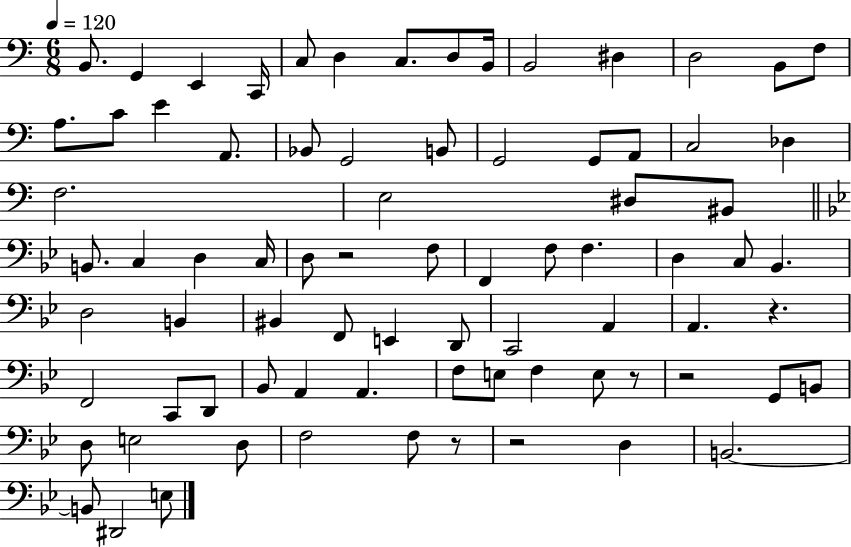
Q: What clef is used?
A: bass